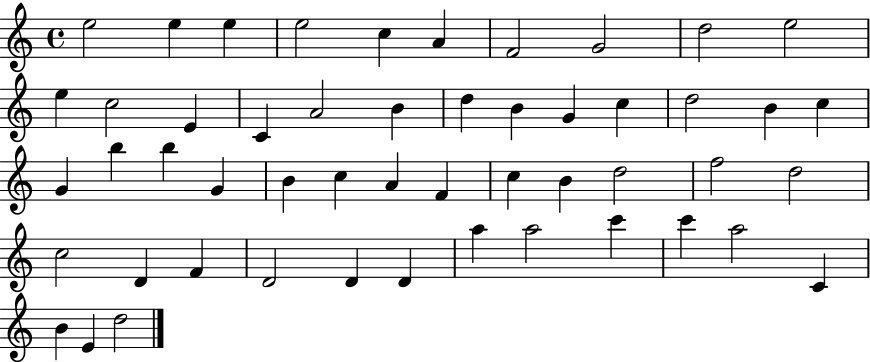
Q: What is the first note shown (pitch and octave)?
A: E5